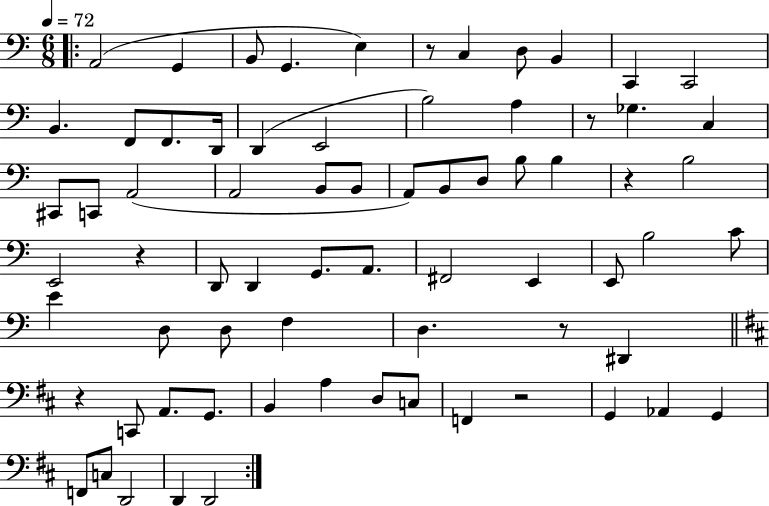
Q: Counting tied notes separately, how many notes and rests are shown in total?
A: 71